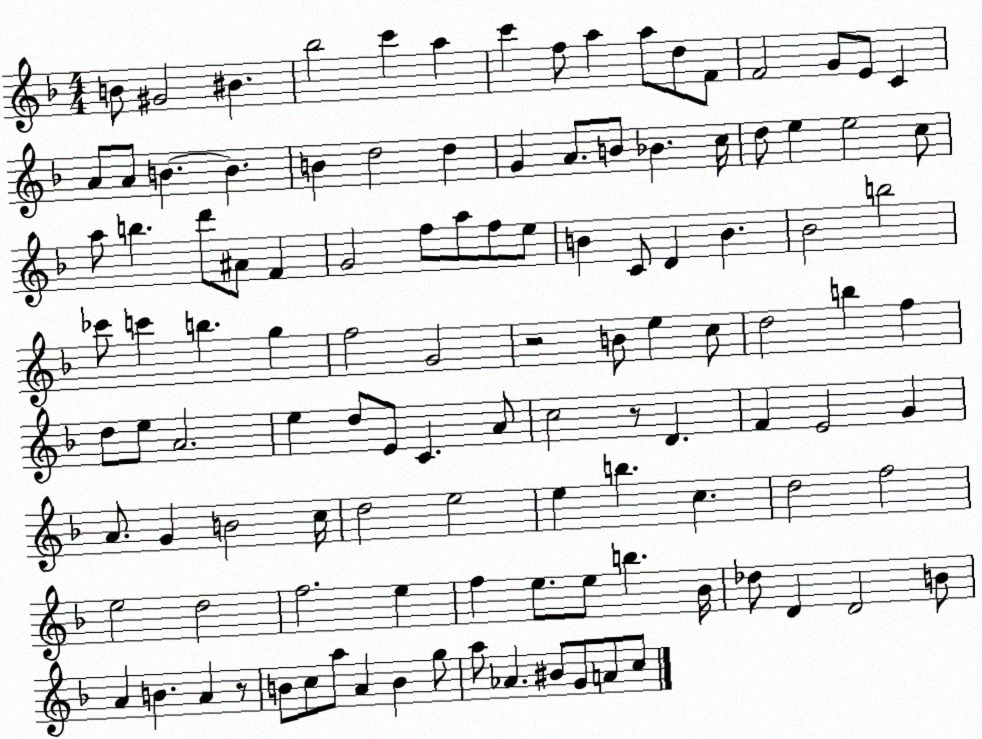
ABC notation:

X:1
T:
M:4/4
L:1/8
K:F
=B ^G4 ^B3 | b4 c'2 a2 | c'2 f a2 a d F | F4 G E C2 |
A A =B3- =B3 | =B2 d4 d2 | G2 A3/2 =B _B3 c/2 | d e2 e4 c |
a =b3 d' ^A F2 | G4 f a f e | =B2 C D2 =B3 | B4 =b4 |
_c' =c'2 =b3 g2 | f4 G4 | z4 =B e2 c | d4 =b2 f2 |
d e A6 | e2 d E C3 A | c4 z D3 | F2 E4 G2 |
A3/2 G2 =B4 c/2 | d4 e4 | e2 =b3 c3 | d4 f4 |
e4 d4 | f6 e2 | f2 e3/2 e =b3 _B/2 | _d =D2 =D4 =B |
A2 =B3 A2 z | =B c a A2 =B2 g | a _A3 ^B G =A c |]